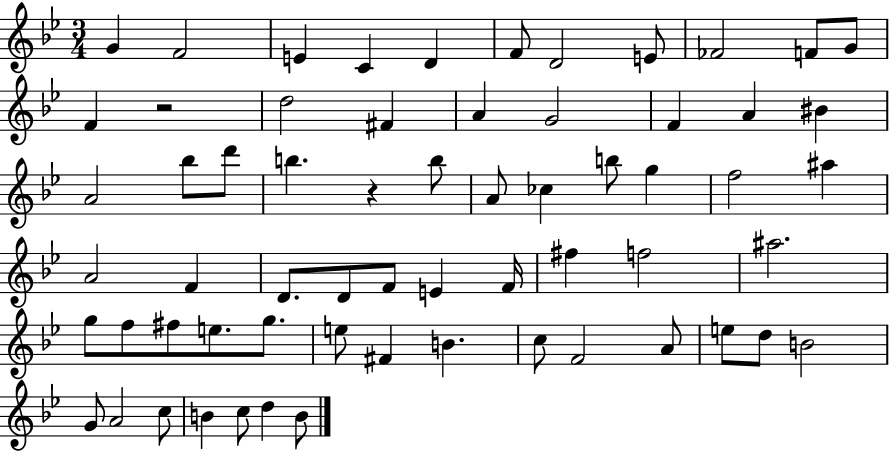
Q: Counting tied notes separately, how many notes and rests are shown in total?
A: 63